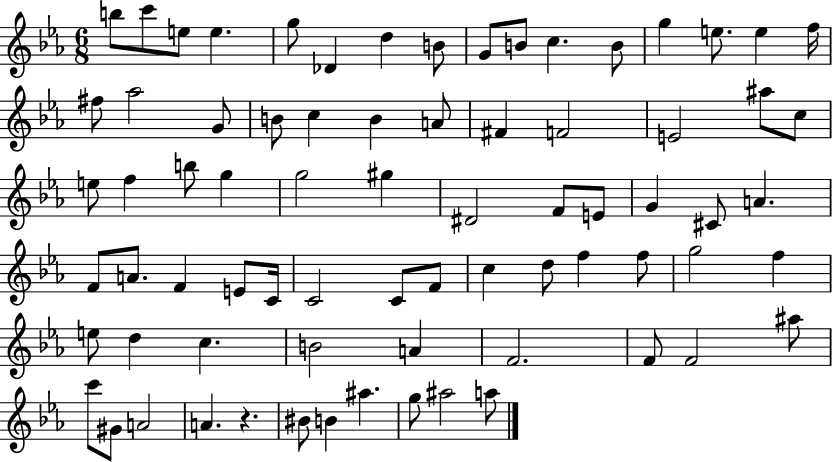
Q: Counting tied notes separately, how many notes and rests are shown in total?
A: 74